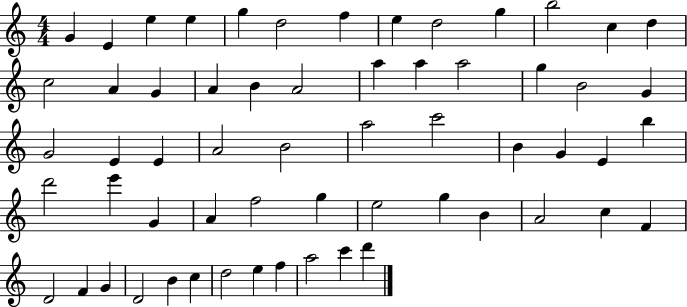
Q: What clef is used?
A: treble